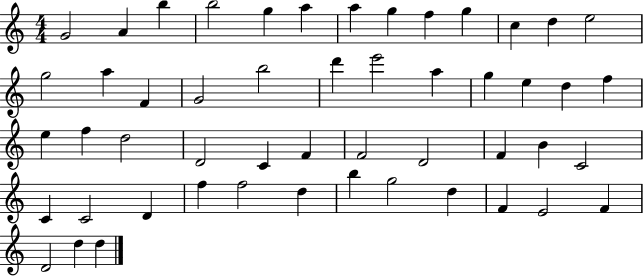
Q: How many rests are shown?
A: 0